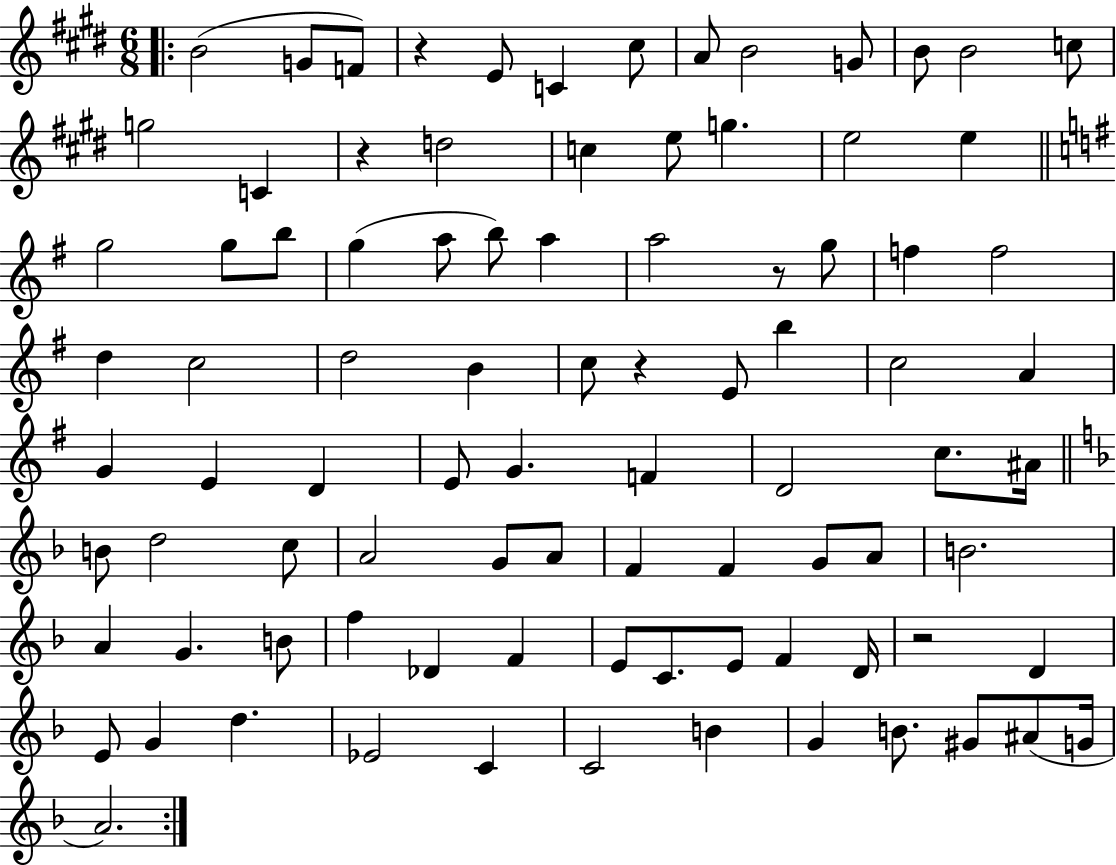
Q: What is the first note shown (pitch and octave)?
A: B4